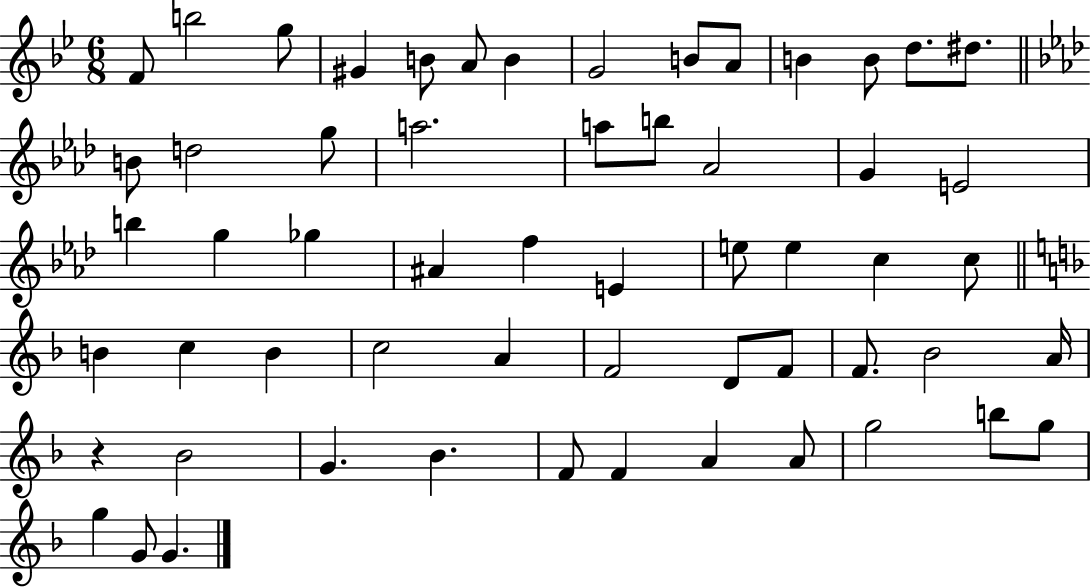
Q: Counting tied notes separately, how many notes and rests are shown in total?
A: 58